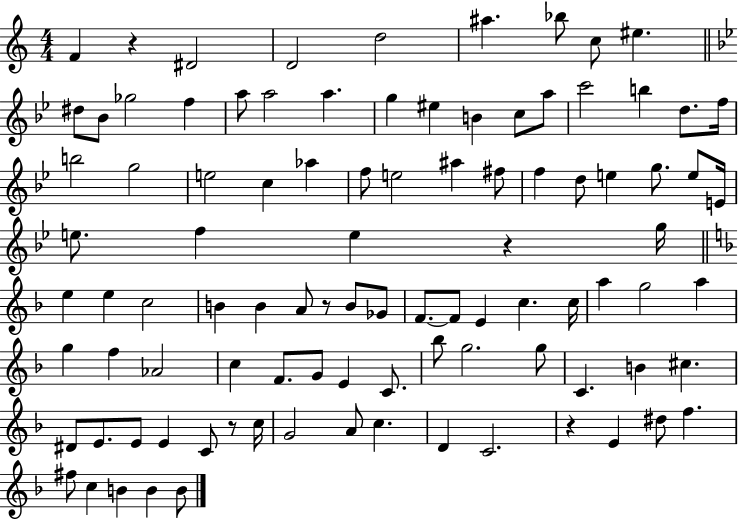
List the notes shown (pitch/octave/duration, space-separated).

F4/q R/q D#4/h D4/h D5/h A#5/q. Bb5/e C5/e E#5/q. D#5/e Bb4/e Gb5/h F5/q A5/e A5/h A5/q. G5/q E#5/q B4/q C5/e A5/e C6/h B5/q D5/e. F5/s B5/h G5/h E5/h C5/q Ab5/q F5/e E5/h A#5/q F#5/e F5/q D5/e E5/q G5/e. E5/e E4/s E5/e. F5/q E5/q R/q G5/s E5/q E5/q C5/h B4/q B4/q A4/e R/e B4/e Gb4/e F4/e. F4/e E4/q C5/q. C5/s A5/q G5/h A5/q G5/q F5/q Ab4/h C5/q F4/e. G4/e E4/q C4/e. Bb5/e G5/h. G5/e C4/q. B4/q C#5/q. D#4/e E4/e. E4/e E4/q C4/e R/e C5/s G4/h A4/e C5/q. D4/q C4/h. R/q E4/q D#5/e F5/q. F#5/e C5/q B4/q B4/q B4/e